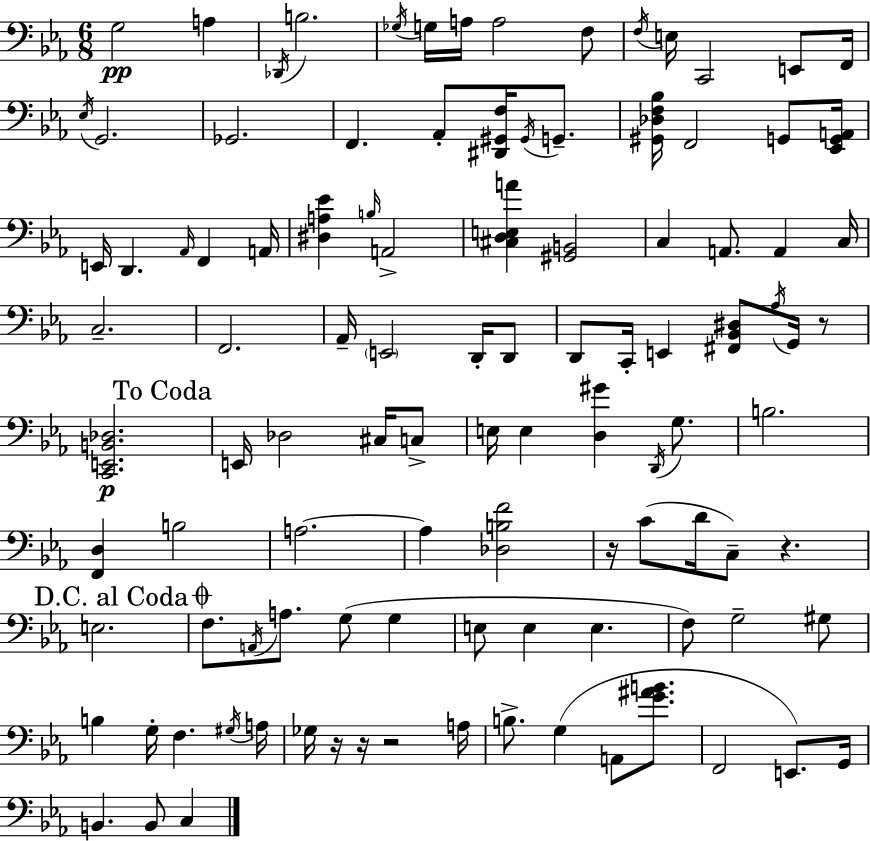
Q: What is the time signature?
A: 6/8